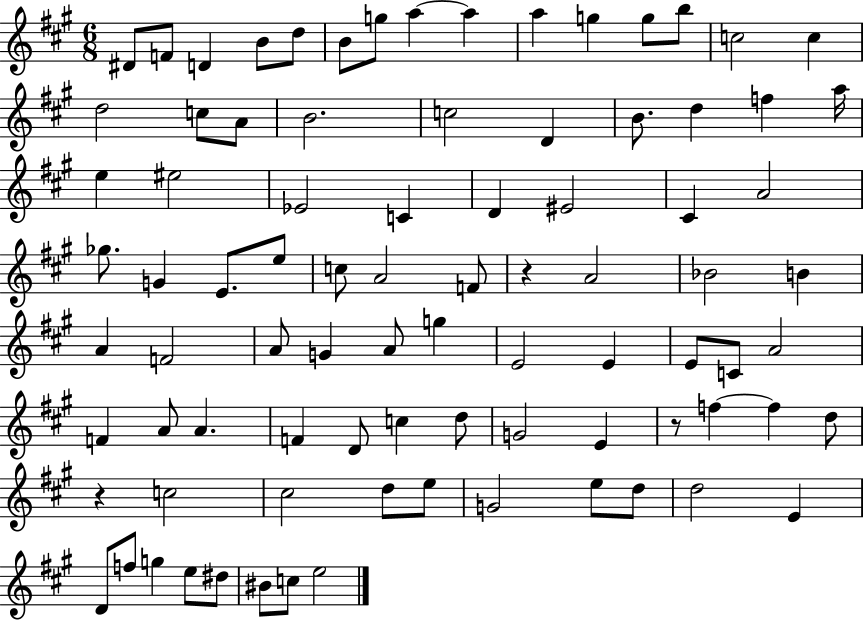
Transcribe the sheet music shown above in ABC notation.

X:1
T:
M:6/8
L:1/8
K:A
^D =F =D2 B =d | B =g a2- a2 | a2 =g2 =g b | =c4 =c2 |
d4 =c A | B6 | =c4 D2 | B3/2 d2 =f2 a/2 |
e2 ^e4 | _E4 =C2 | D2 ^E4 | C2 A4 |
_g3/2 =G2 E3/2 e | =c A4 =F | z2 A4 | _B4 =B2 |
A2 =F4 | A =G2 A =g2 | E4 E2 | E =C A4 |
=F2 A A3 | =F2 D =c2 d | =G4 E2 | z =f2- =f2 d |
z2 =c4 | c4 d e | =G4 e d | d4 E2 |
D =f =g2 e ^d | ^B =c e4 |]